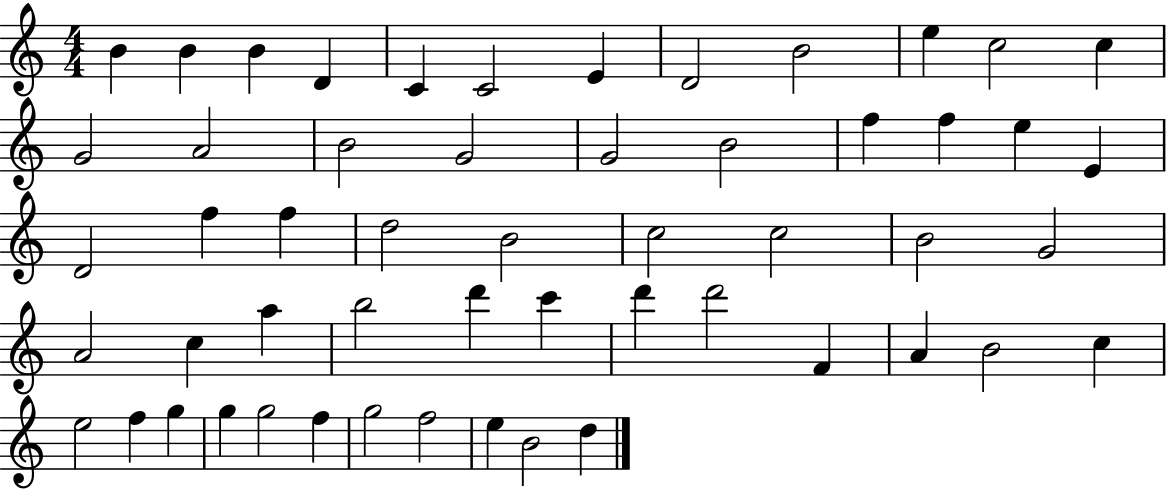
B4/q B4/q B4/q D4/q C4/q C4/h E4/q D4/h B4/h E5/q C5/h C5/q G4/h A4/h B4/h G4/h G4/h B4/h F5/q F5/q E5/q E4/q D4/h F5/q F5/q D5/h B4/h C5/h C5/h B4/h G4/h A4/h C5/q A5/q B5/h D6/q C6/q D6/q D6/h F4/q A4/q B4/h C5/q E5/h F5/q G5/q G5/q G5/h F5/q G5/h F5/h E5/q B4/h D5/q